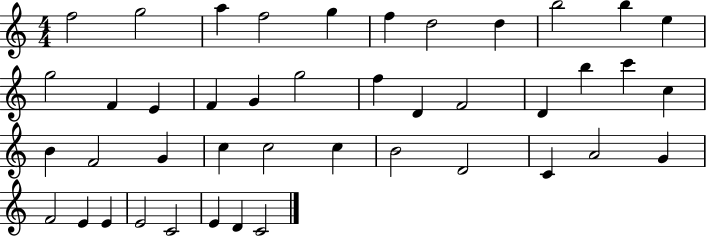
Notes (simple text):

F5/h G5/h A5/q F5/h G5/q F5/q D5/h D5/q B5/h B5/q E5/q G5/h F4/q E4/q F4/q G4/q G5/h F5/q D4/q F4/h D4/q B5/q C6/q C5/q B4/q F4/h G4/q C5/q C5/h C5/q B4/h D4/h C4/q A4/h G4/q F4/h E4/q E4/q E4/h C4/h E4/q D4/q C4/h